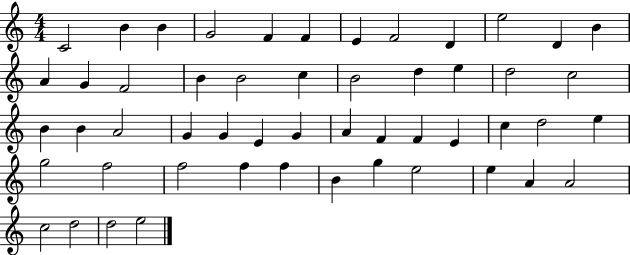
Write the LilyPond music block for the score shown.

{
  \clef treble
  \numericTimeSignature
  \time 4/4
  \key c \major
  c'2 b'4 b'4 | g'2 f'4 f'4 | e'4 f'2 d'4 | e''2 d'4 b'4 | \break a'4 g'4 f'2 | b'4 b'2 c''4 | b'2 d''4 e''4 | d''2 c''2 | \break b'4 b'4 a'2 | g'4 g'4 e'4 g'4 | a'4 f'4 f'4 e'4 | c''4 d''2 e''4 | \break g''2 f''2 | f''2 f''4 f''4 | b'4 g''4 e''2 | e''4 a'4 a'2 | \break c''2 d''2 | d''2 e''2 | \bar "|."
}